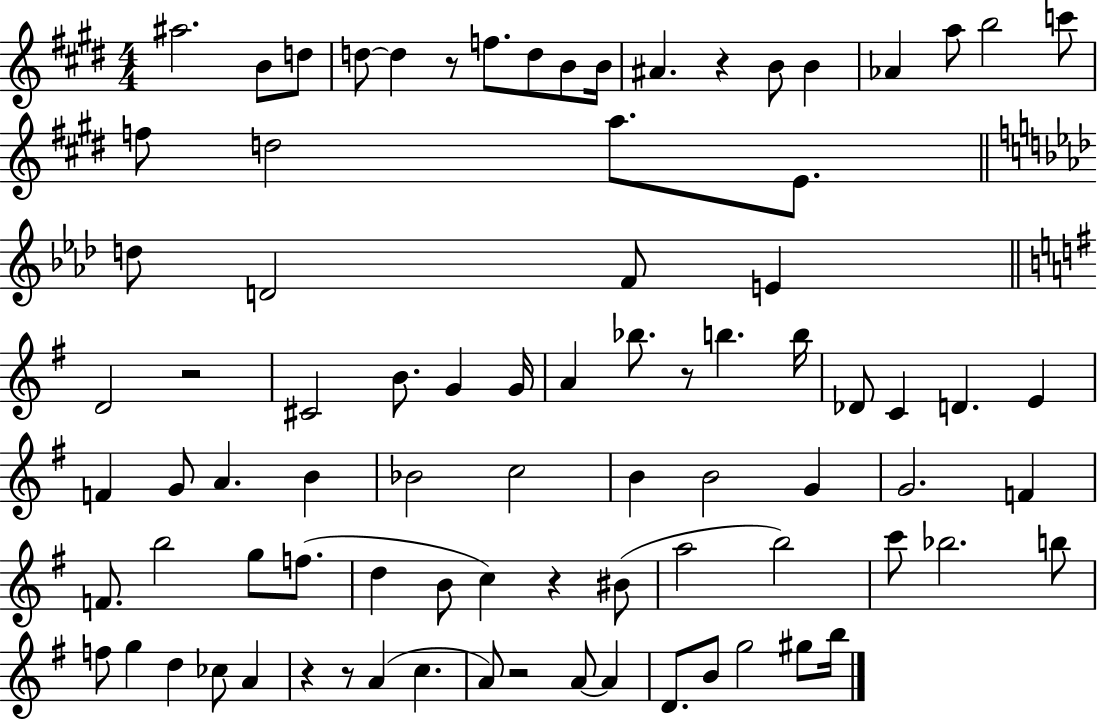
{
  \clef treble
  \numericTimeSignature
  \time 4/4
  \key e \major
  ais''2. b'8 d''8 | d''8~ d''4 r8 f''8. d''8 b'8 b'16 | ais'4. r4 b'8 b'4 | aes'4 a''8 b''2 c'''8 | \break f''8 d''2 a''8. e'8. | \bar "||" \break \key aes \major d''8 d'2 f'8 e'4 | \bar "||" \break \key e \minor d'2 r2 | cis'2 b'8. g'4 g'16 | a'4 bes''8. r8 b''4. b''16 | des'8 c'4 d'4. e'4 | \break f'4 g'8 a'4. b'4 | bes'2 c''2 | b'4 b'2 g'4 | g'2. f'4 | \break f'8. b''2 g''8 f''8.( | d''4 b'8 c''4) r4 bis'8( | a''2 b''2) | c'''8 bes''2. b''8 | \break f''8 g''4 d''4 ces''8 a'4 | r4 r8 a'4( c''4. | a'8) r2 a'8~ a'4 | d'8. b'8 g''2 gis''8 b''16 | \break \bar "|."
}